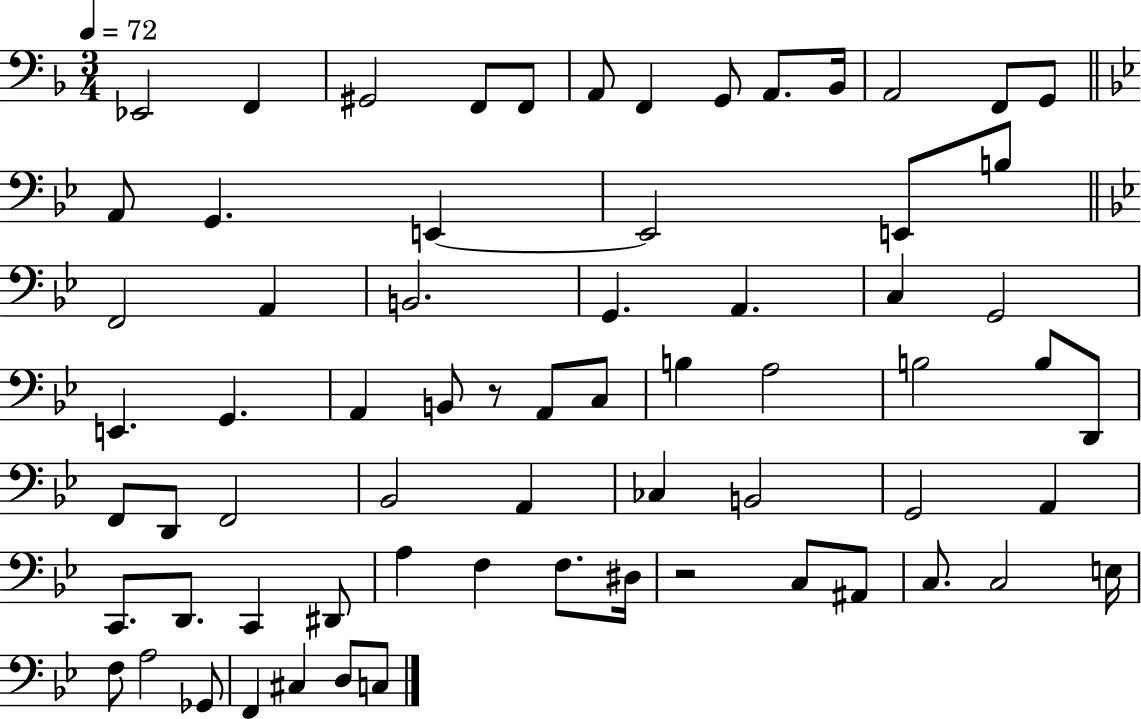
Eb2/h F2/q G#2/h F2/e F2/e A2/e F2/q G2/e A2/e. Bb2/s A2/h F2/e G2/e A2/e G2/q. E2/q E2/h E2/e B3/e F2/h A2/q B2/h. G2/q. A2/q. C3/q G2/h E2/q. G2/q. A2/q B2/e R/e A2/e C3/e B3/q A3/h B3/h B3/e D2/e F2/e D2/e F2/h Bb2/h A2/q Cb3/q B2/h G2/h A2/q C2/e. D2/e. C2/q D#2/e A3/q F3/q F3/e. D#3/s R/h C3/e A#2/e C3/e. C3/h E3/s F3/e A3/h Gb2/e F2/q C#3/q D3/e C3/e